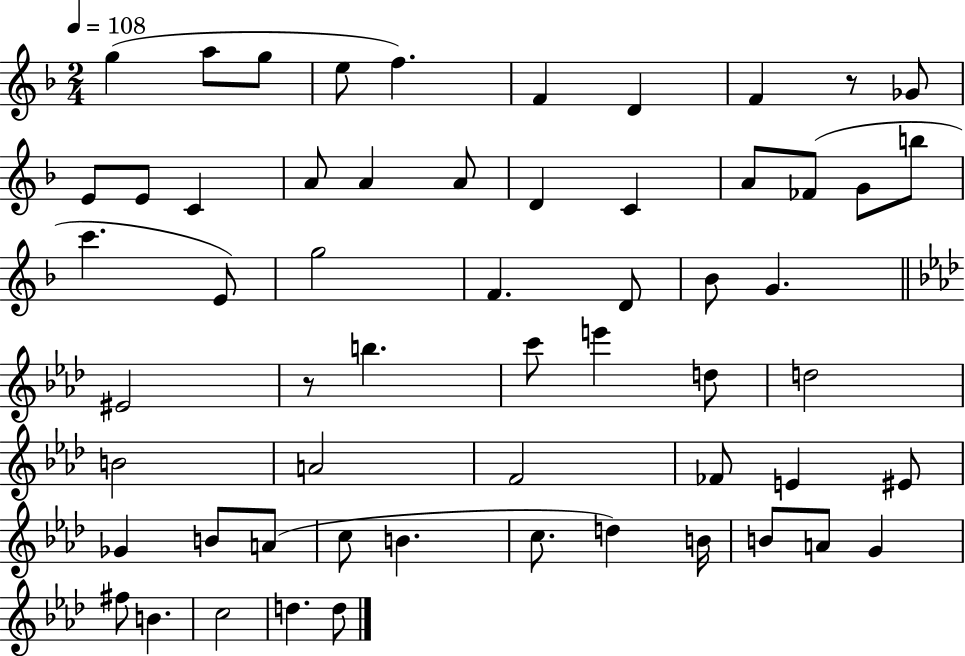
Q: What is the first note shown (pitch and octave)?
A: G5